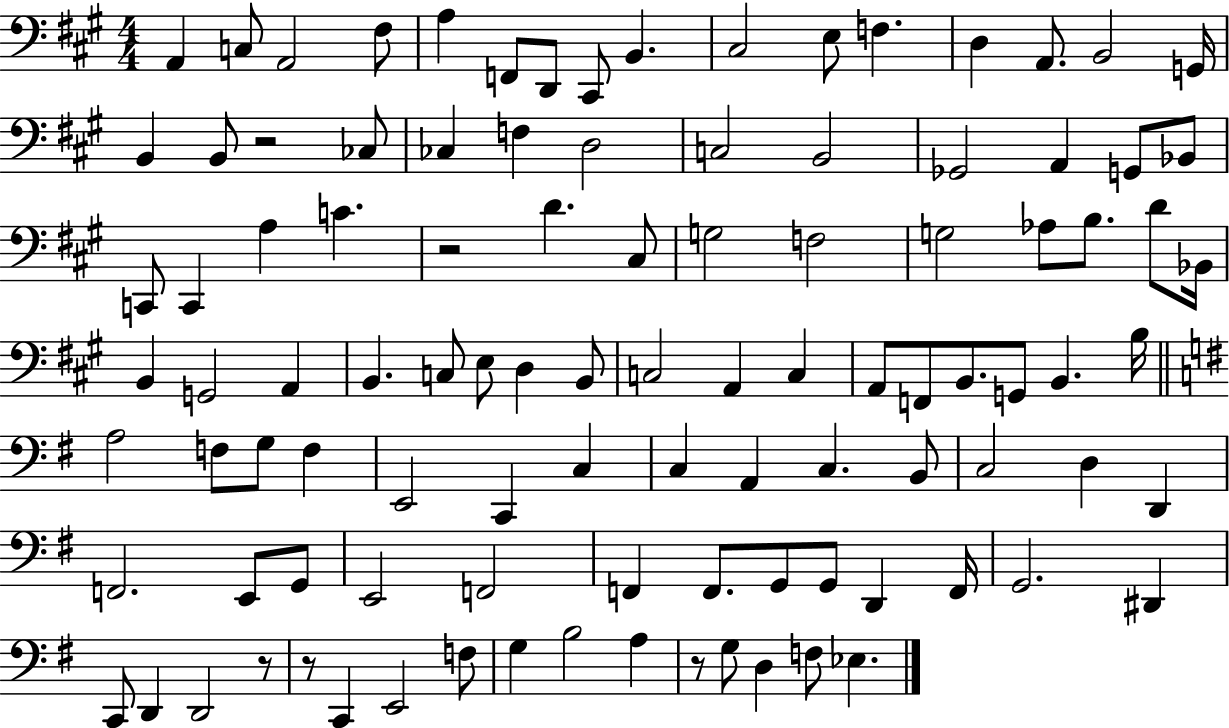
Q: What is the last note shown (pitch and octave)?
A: Eb3